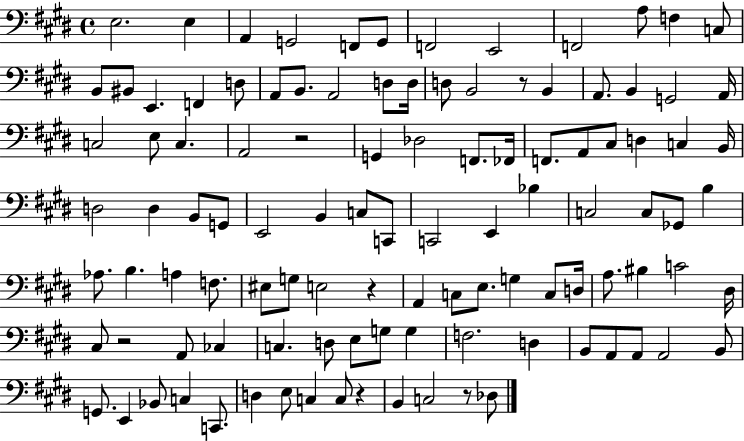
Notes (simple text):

E3/h. E3/q A2/q G2/h F2/e G2/e F2/h E2/h F2/h A3/e F3/q C3/e B2/e B#2/e E2/q. F2/q D3/e A2/e B2/e. A2/h D3/e D3/s D3/e B2/h R/e B2/q A2/e. B2/q G2/h A2/s C3/h E3/e C3/q. A2/h R/h G2/q Db3/h F2/e. Fb2/s F2/e. A2/e C#3/e D3/q C3/q B2/s D3/h D3/q B2/e G2/e E2/h B2/q C3/e C2/e C2/h E2/q Bb3/q C3/h C3/e Gb2/e B3/q Ab3/e. B3/q. A3/q F3/e. E#3/e G3/e E3/h R/q A2/q C3/e E3/e. G3/q C3/e D3/s A3/e. B#3/q C4/h D#3/s C#3/e R/h A2/e Cb3/q C3/q. D3/e E3/e G3/e G3/q F3/h. D3/q B2/e A2/e A2/e A2/h B2/e G2/e. E2/q Bb2/e C3/q C2/e. D3/q E3/e C3/q C3/e R/q B2/q C3/h R/e Db3/e